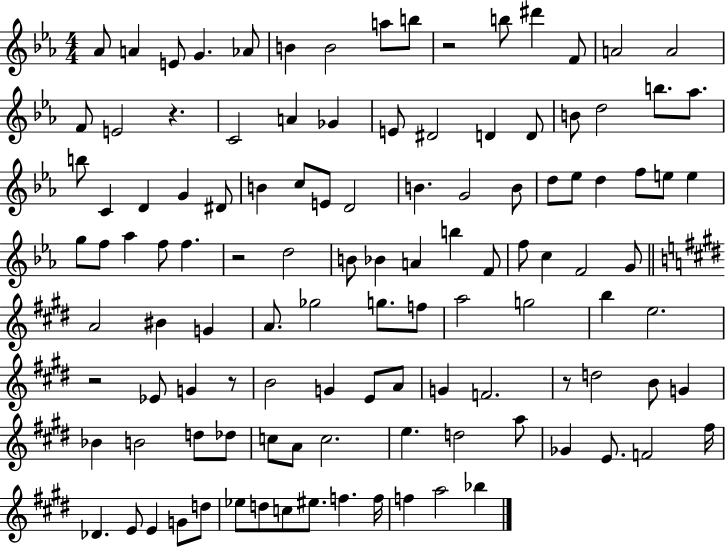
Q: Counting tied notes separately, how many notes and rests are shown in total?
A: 116